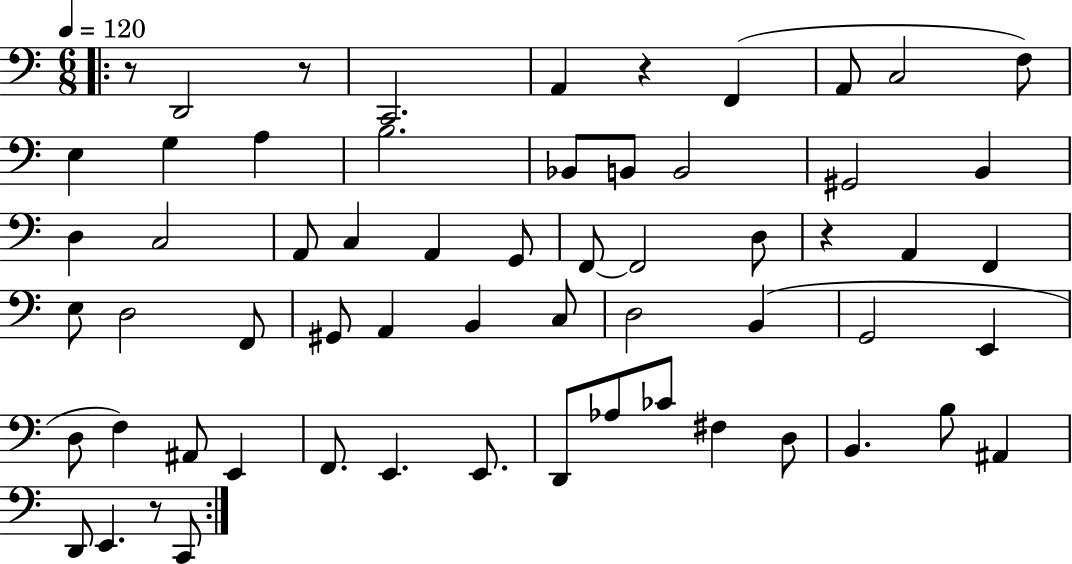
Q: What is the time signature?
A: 6/8